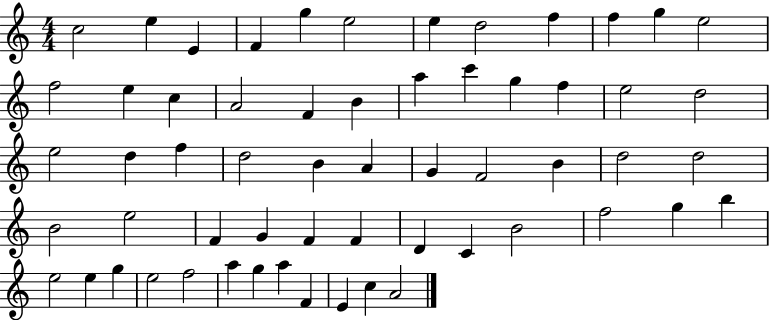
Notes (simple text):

C5/h E5/q E4/q F4/q G5/q E5/h E5/q D5/h F5/q F5/q G5/q E5/h F5/h E5/q C5/q A4/h F4/q B4/q A5/q C6/q G5/q F5/q E5/h D5/h E5/h D5/q F5/q D5/h B4/q A4/q G4/q F4/h B4/q D5/h D5/h B4/h E5/h F4/q G4/q F4/q F4/q D4/q C4/q B4/h F5/h G5/q B5/q E5/h E5/q G5/q E5/h F5/h A5/q G5/q A5/q F4/q E4/q C5/q A4/h